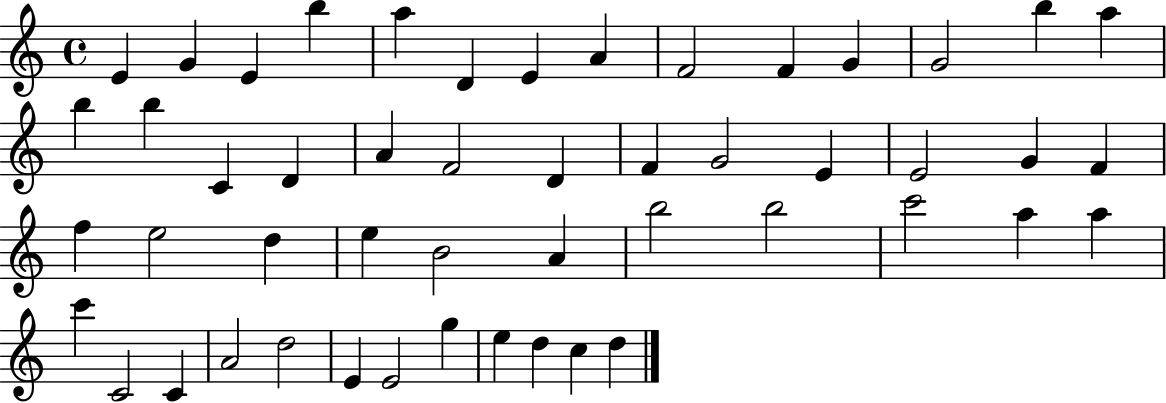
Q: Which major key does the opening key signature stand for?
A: C major